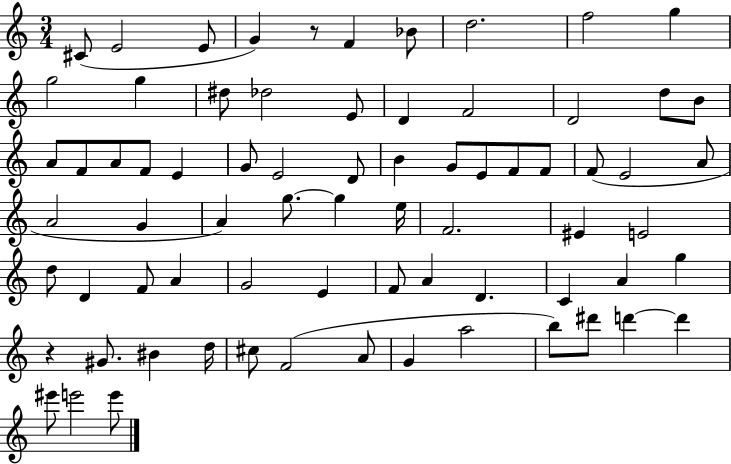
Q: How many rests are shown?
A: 2